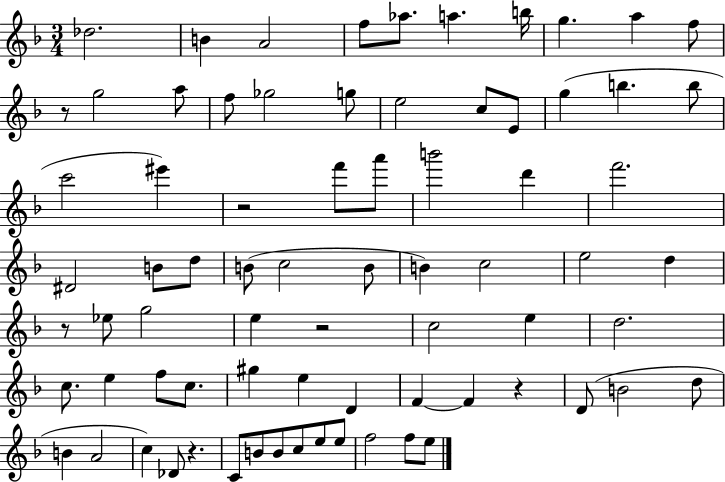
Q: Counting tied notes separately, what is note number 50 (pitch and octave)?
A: E5